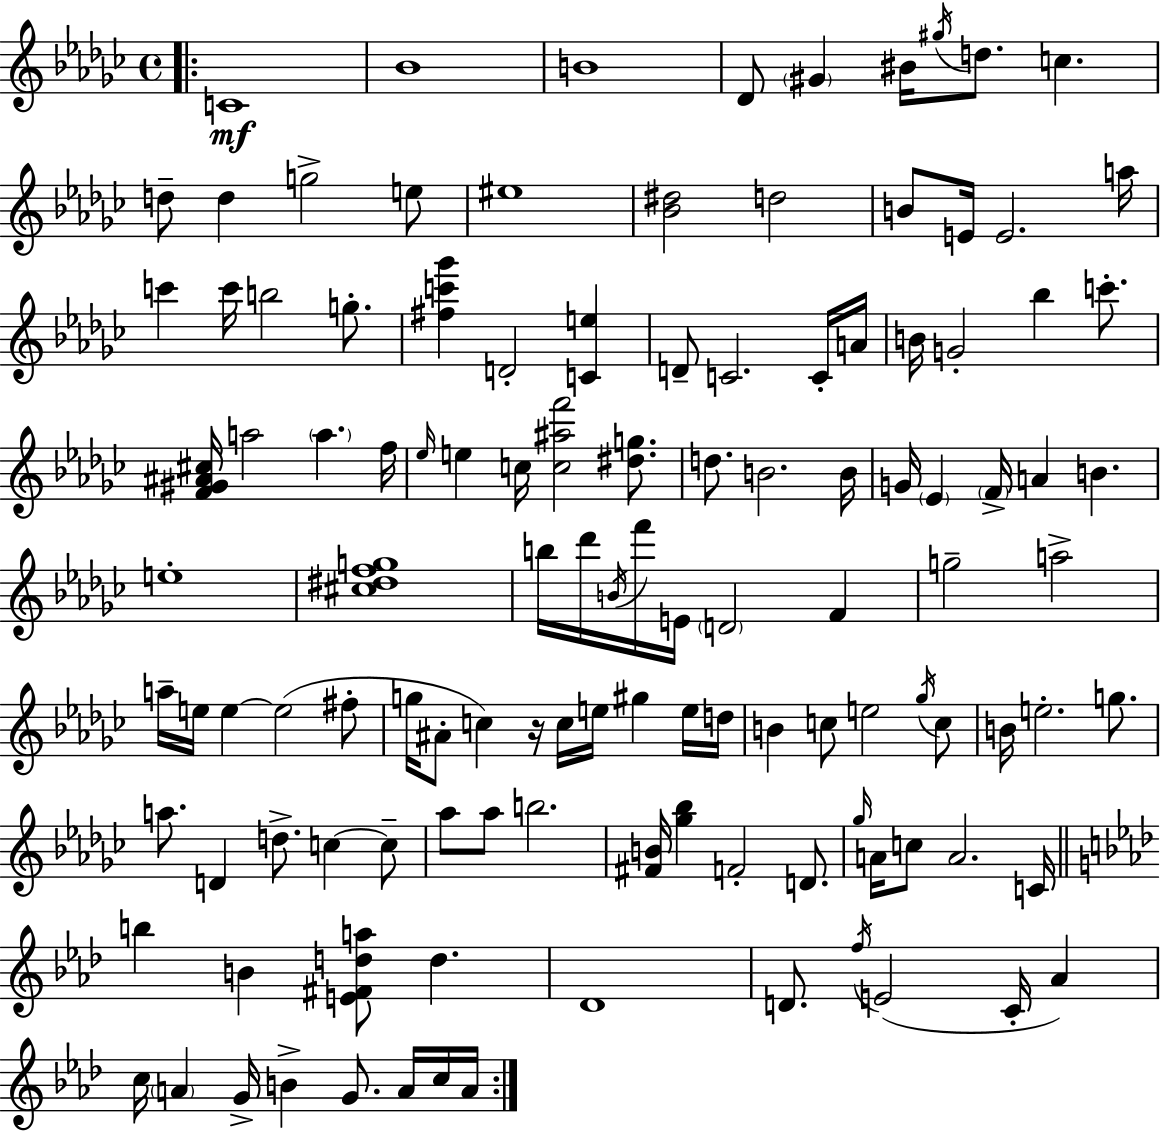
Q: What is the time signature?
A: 4/4